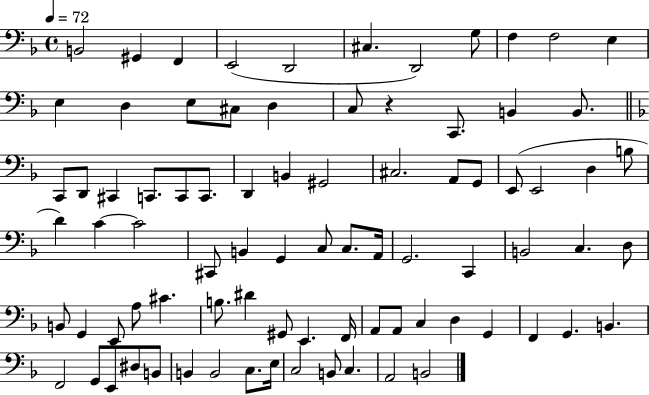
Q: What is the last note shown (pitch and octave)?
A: B2